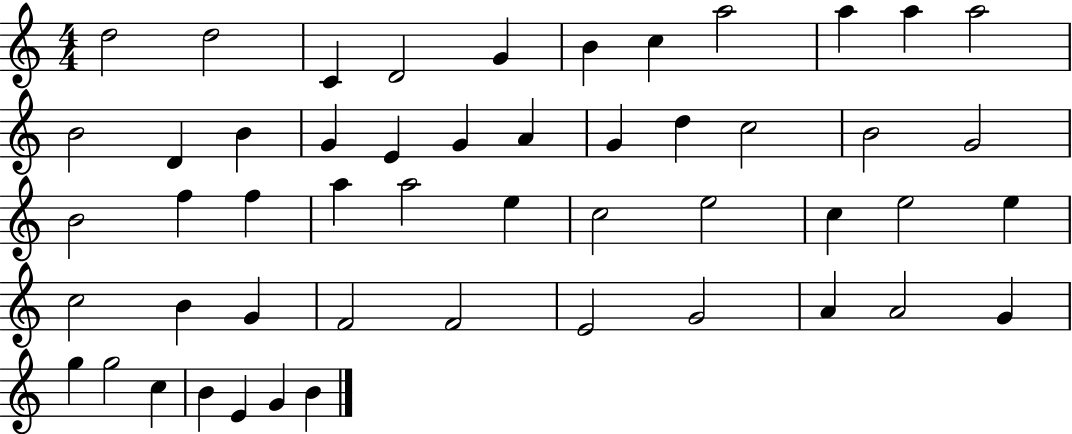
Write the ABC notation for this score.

X:1
T:
M:4/4
L:1/8
K:C
d4 d4 | C2 D4 G2 | B2 c2 a4 | a2 a2 a4 |
B4 D2 B2 | G2 E2 G2 A2 | G2 d2 c4 | B4 G4 |
B4 f2 f2 | a2 a4 e2 | c4 e4 | c2 e4 e2 |
c4 B2 G2 | F4 F4 | E4 G4 | A2 A4 G2 |
g2 g4 c2 | B2 E2 G2 B2 |]